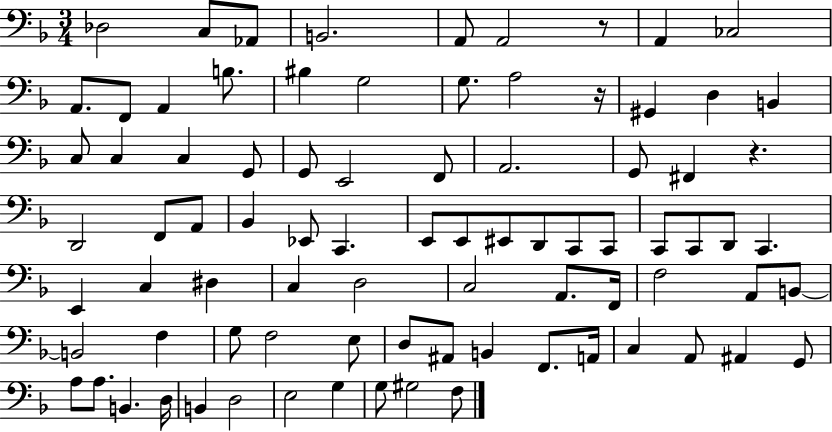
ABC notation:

X:1
T:
M:3/4
L:1/8
K:F clef=bass
_D,4 C, _A,, | =B,,6 | A,, A,,4 z | A,,2 _C,4 |
A,,3/2 F,, A,,2 =B,3/2 | ^B,2 G,4 | G,3/2 A,4 z/2 | ^G,,2 D,2 =B,,2 |
C, C,2 C,2 G,, | G,, E,,4 F,, | A,,6 | G,, ^F,,2 z3 |
D,,4 F,, A,, | B,,2 _E,, C,,3 | E,, E,, ^E,, D,, C,, C,, | C,, C,, D,, C,,3 |
E,,2 C,2 ^D,2 | C,2 D,4 | C,4 A,,3/2 F,,/2 | F,4 A,, =B,,- |
=B,,4 F,2 | G, F,4 E, | D, ^A,, =B,,2 F,,3/2 =A,,/2 | C,2 A,, ^A,,2 G,, |
A, A,3/2 =B,,3 D,/2 | =B,,2 D,4 | E,4 G,2 | G, ^G,4 F, |]